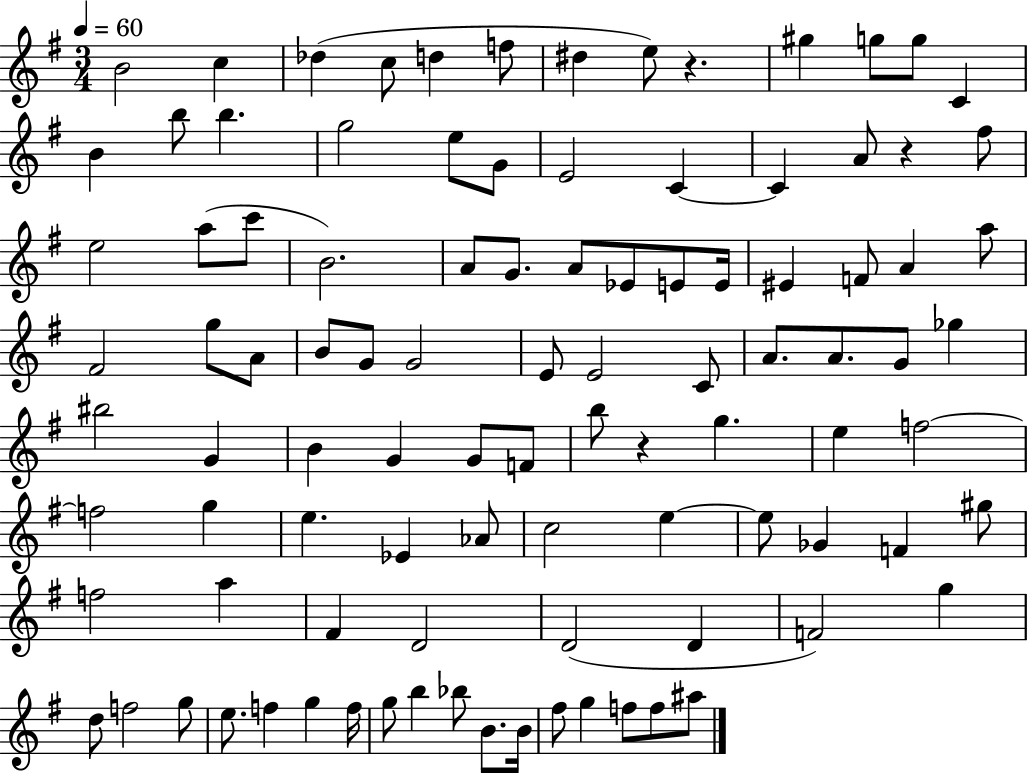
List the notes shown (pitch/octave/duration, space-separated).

B4/h C5/q Db5/q C5/e D5/q F5/e D#5/q E5/e R/q. G#5/q G5/e G5/e C4/q B4/q B5/e B5/q. G5/h E5/e G4/e E4/h C4/q C4/q A4/e R/q F#5/e E5/h A5/e C6/e B4/h. A4/e G4/e. A4/e Eb4/e E4/e E4/s E#4/q F4/e A4/q A5/e F#4/h G5/e A4/e B4/e G4/e G4/h E4/e E4/h C4/e A4/e. A4/e. G4/e Gb5/q B#5/h G4/q B4/q G4/q G4/e F4/e B5/e R/q G5/q. E5/q F5/h F5/h G5/q E5/q. Eb4/q Ab4/e C5/h E5/q E5/e Gb4/q F4/q G#5/e F5/h A5/q F#4/q D4/h D4/h D4/q F4/h G5/q D5/e F5/h G5/e E5/e. F5/q G5/q F5/s G5/e B5/q Bb5/e B4/e. B4/s F#5/e G5/q F5/e F5/e A#5/e